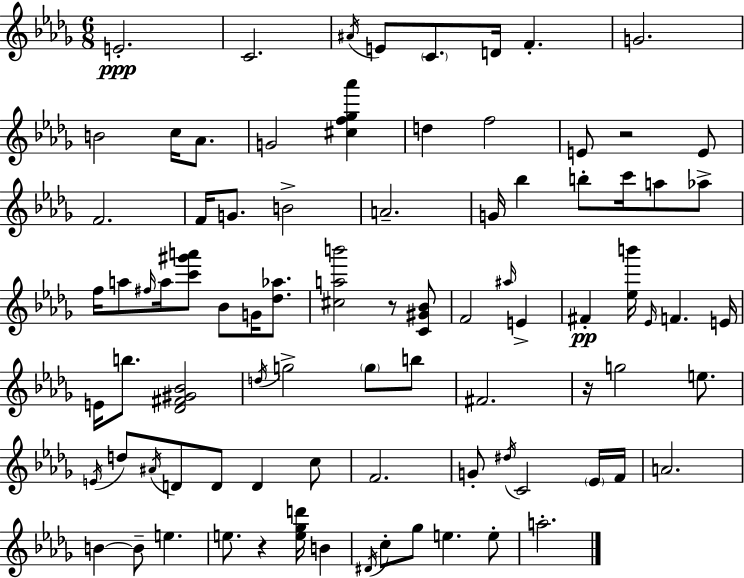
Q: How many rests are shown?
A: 4